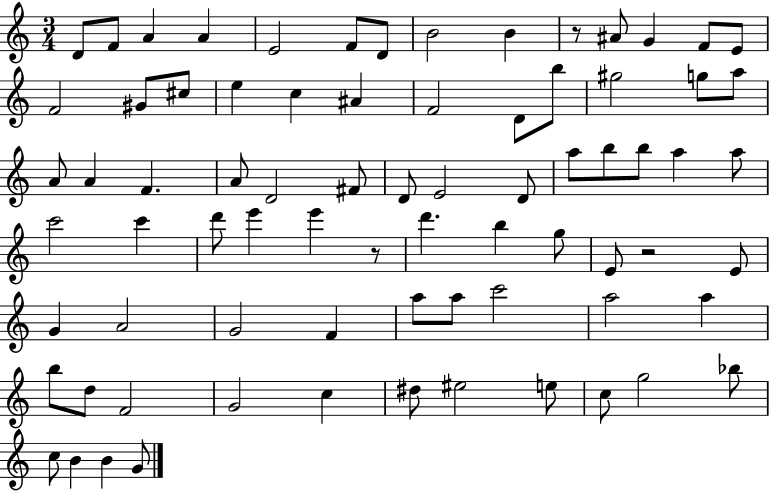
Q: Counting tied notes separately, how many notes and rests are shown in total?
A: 76